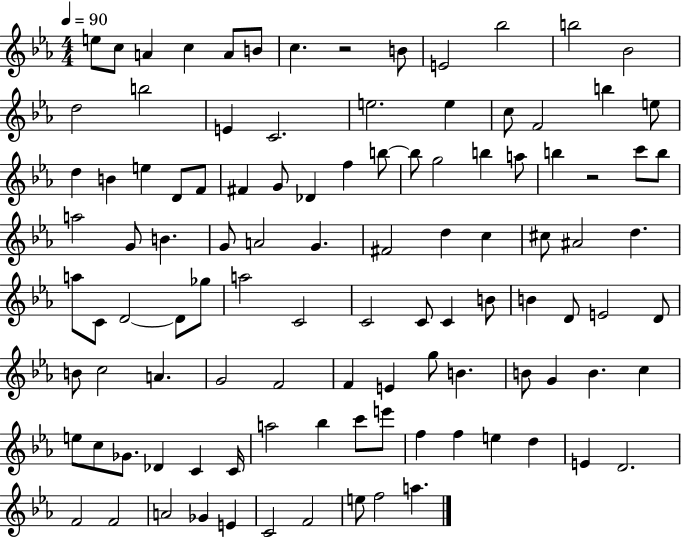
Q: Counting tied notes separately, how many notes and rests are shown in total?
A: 107